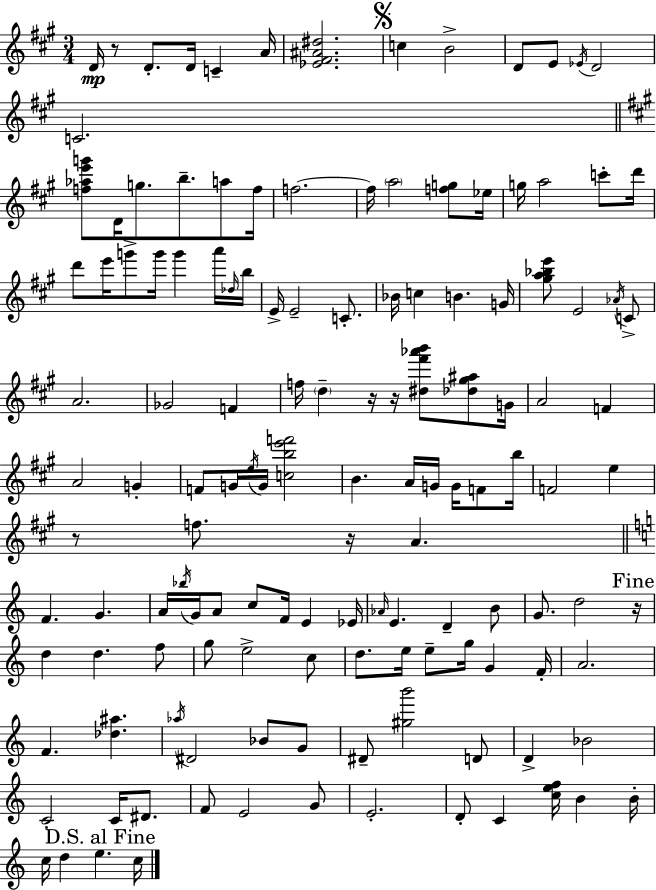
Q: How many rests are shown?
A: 6